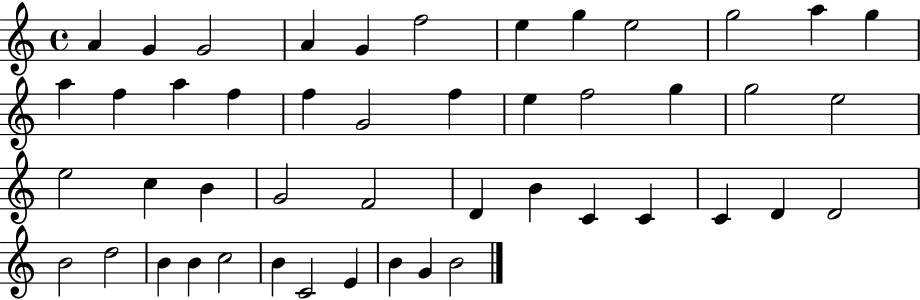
A4/q G4/q G4/h A4/q G4/q F5/h E5/q G5/q E5/h G5/h A5/q G5/q A5/q F5/q A5/q F5/q F5/q G4/h F5/q E5/q F5/h G5/q G5/h E5/h E5/h C5/q B4/q G4/h F4/h D4/q B4/q C4/q C4/q C4/q D4/q D4/h B4/h D5/h B4/q B4/q C5/h B4/q C4/h E4/q B4/q G4/q B4/h